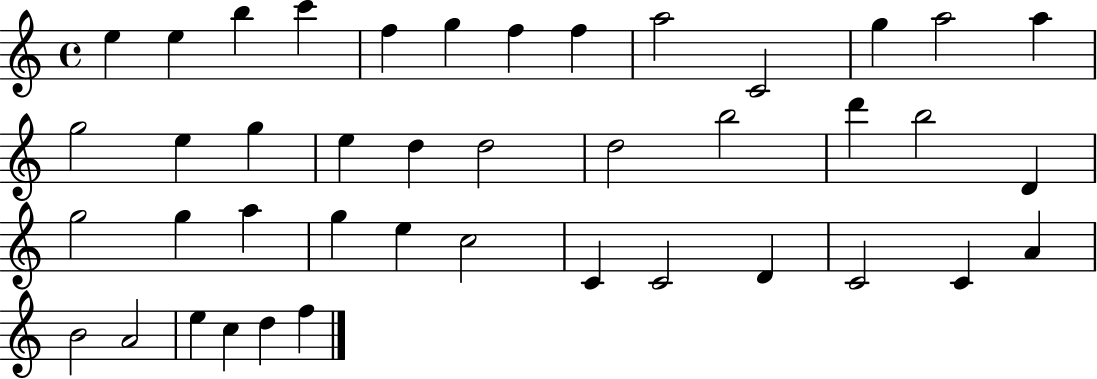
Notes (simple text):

E5/q E5/q B5/q C6/q F5/q G5/q F5/q F5/q A5/h C4/h G5/q A5/h A5/q G5/h E5/q G5/q E5/q D5/q D5/h D5/h B5/h D6/q B5/h D4/q G5/h G5/q A5/q G5/q E5/q C5/h C4/q C4/h D4/q C4/h C4/q A4/q B4/h A4/h E5/q C5/q D5/q F5/q